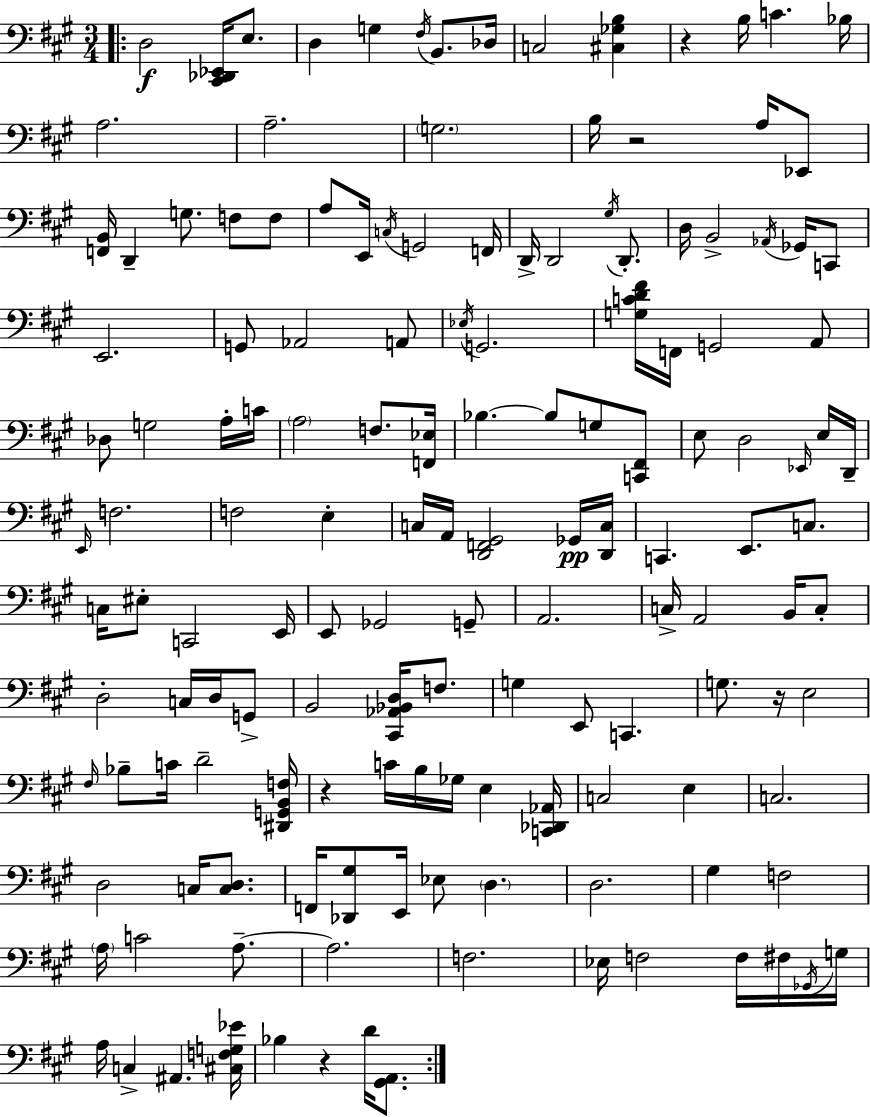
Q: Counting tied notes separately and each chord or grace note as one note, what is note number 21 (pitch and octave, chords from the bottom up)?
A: D2